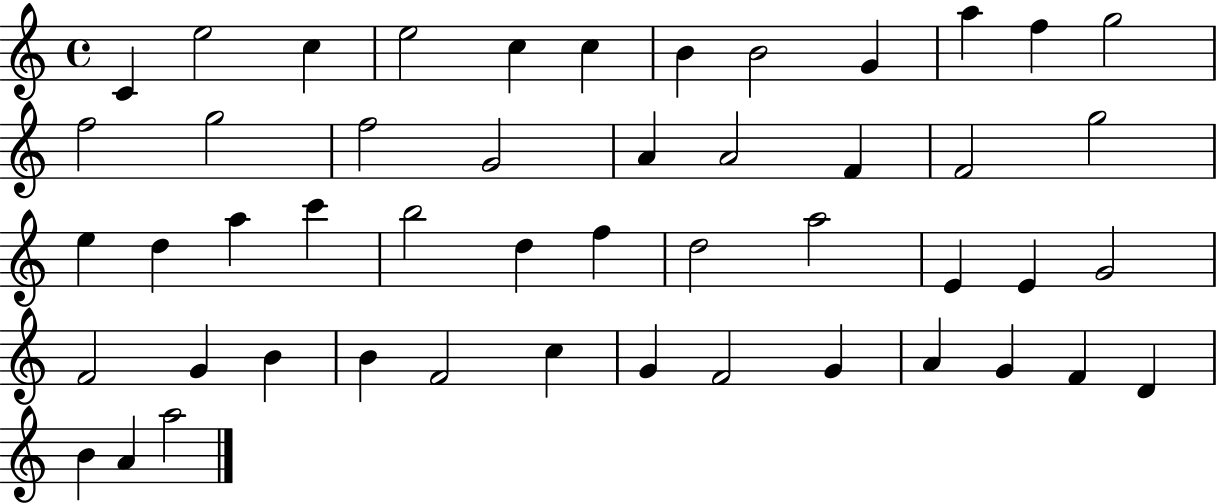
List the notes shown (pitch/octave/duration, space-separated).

C4/q E5/h C5/q E5/h C5/q C5/q B4/q B4/h G4/q A5/q F5/q G5/h F5/h G5/h F5/h G4/h A4/q A4/h F4/q F4/h G5/h E5/q D5/q A5/q C6/q B5/h D5/q F5/q D5/h A5/h E4/q E4/q G4/h F4/h G4/q B4/q B4/q F4/h C5/q G4/q F4/h G4/q A4/q G4/q F4/q D4/q B4/q A4/q A5/h